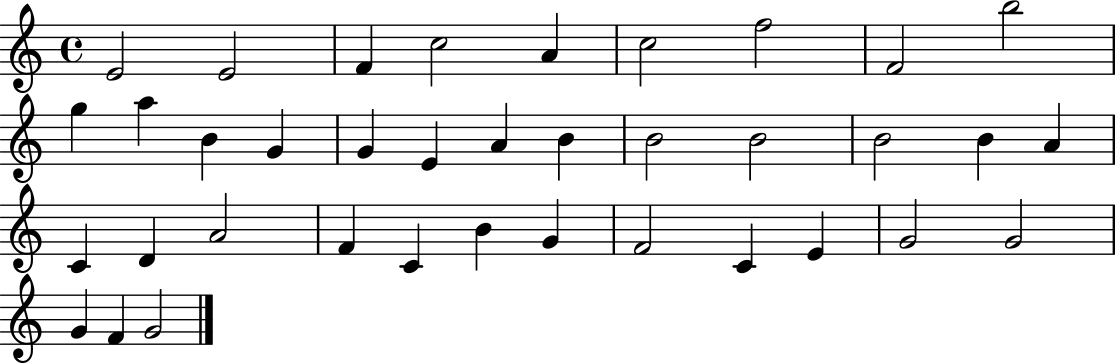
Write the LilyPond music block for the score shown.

{
  \clef treble
  \time 4/4
  \defaultTimeSignature
  \key c \major
  e'2 e'2 | f'4 c''2 a'4 | c''2 f''2 | f'2 b''2 | \break g''4 a''4 b'4 g'4 | g'4 e'4 a'4 b'4 | b'2 b'2 | b'2 b'4 a'4 | \break c'4 d'4 a'2 | f'4 c'4 b'4 g'4 | f'2 c'4 e'4 | g'2 g'2 | \break g'4 f'4 g'2 | \bar "|."
}